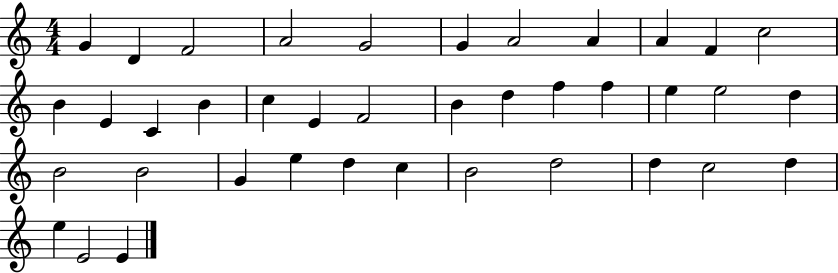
X:1
T:
M:4/4
L:1/8
K:C
G2 D2 F4 | A4 G4 | G2 A4 A2 | A2 F2 c4 |
B2 E2 C2 B2 | c2 E2 F4 | B2 d2 f2 f2 | e2 e4 d2 |
B4 B4 | G2 e2 d2 c2 | B4 d4 | d2 c4 d2 |
e2 E4 E2 |]